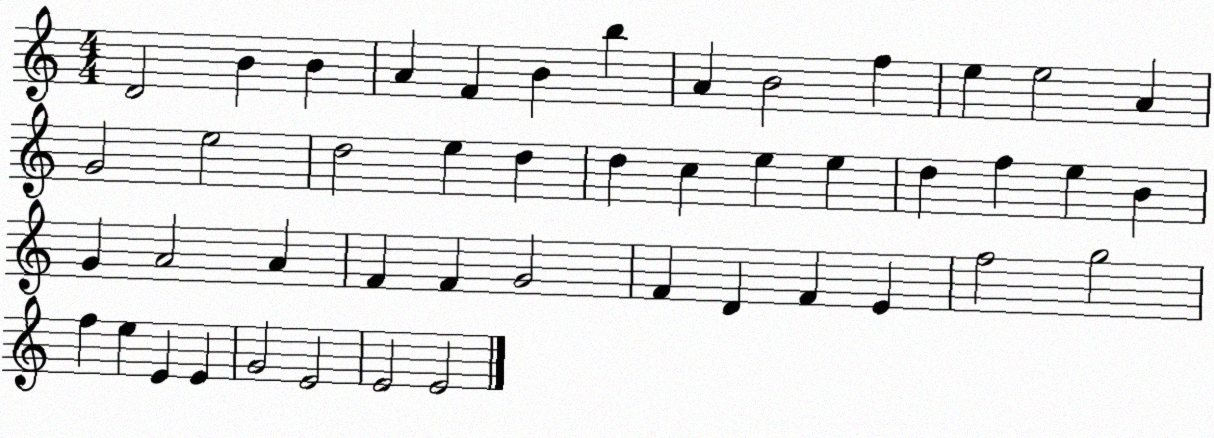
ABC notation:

X:1
T:
M:4/4
L:1/8
K:C
D4 B2 B2 | A2 F2 B2 b2 | A2 B4 f2 | e2 e4 A2 |
G4 e4 | d4 e2 d2 | d2 c2 e2 e2 | d2 f2 e2 B2 |
G2 A4 A2 | F2 F2 G4 | F2 D2 F2 E2 | f4 g4 |
f2 e2 E2 E2 | G4 E4 | E4 E4 |]